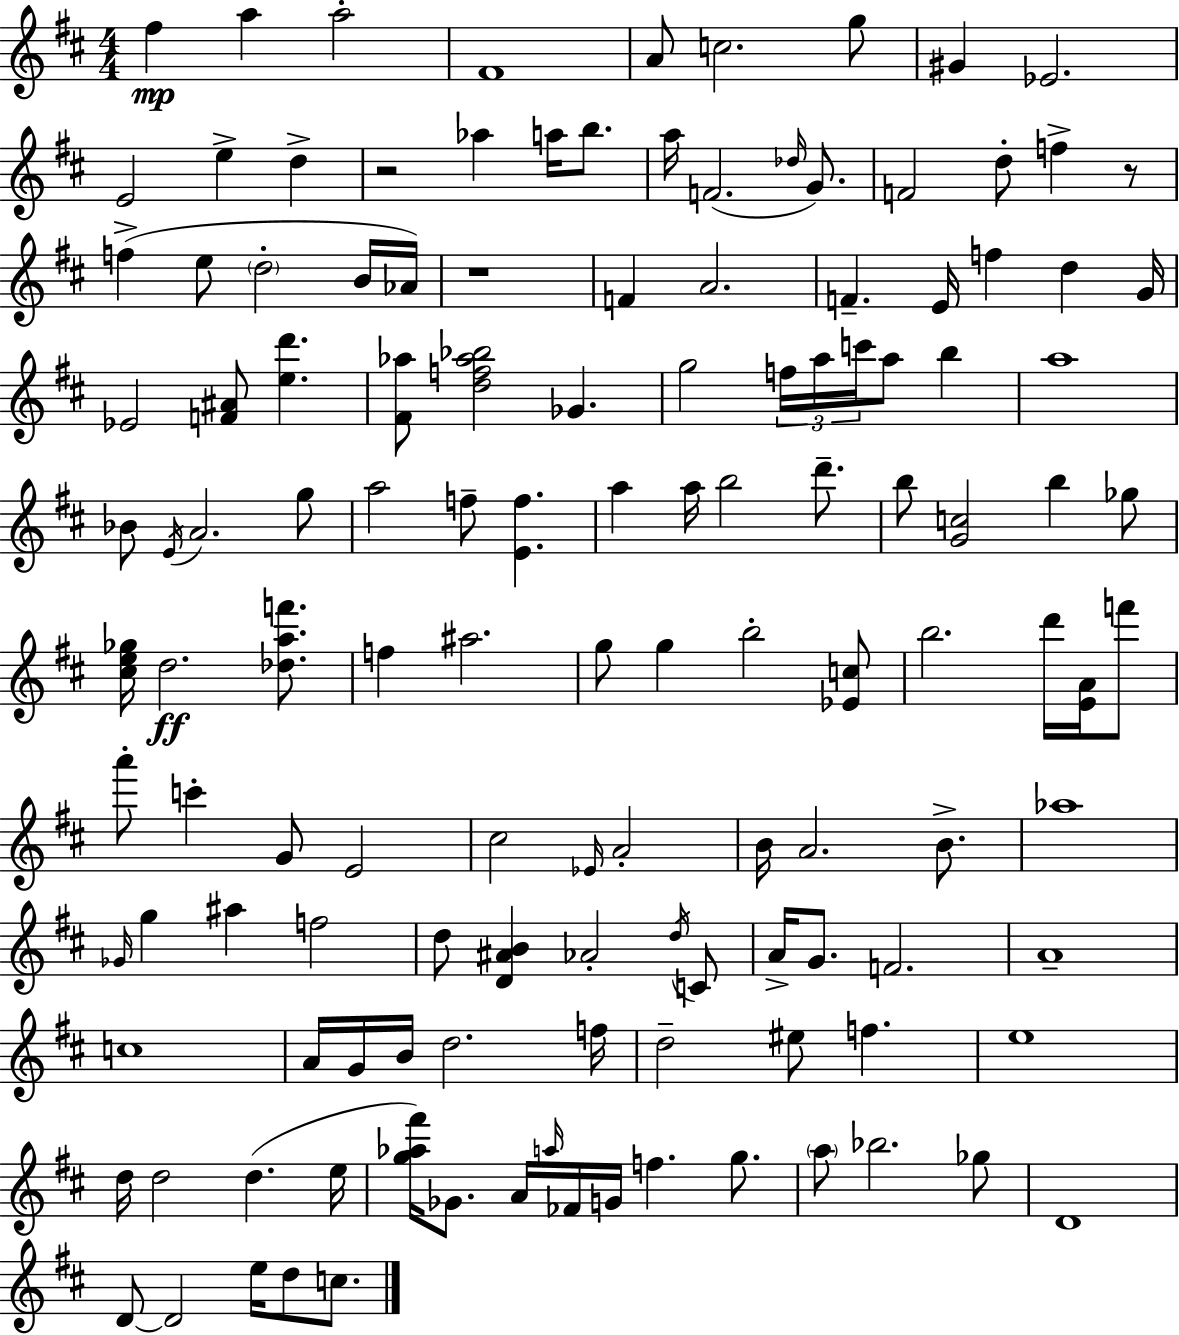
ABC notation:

X:1
T:
M:4/4
L:1/8
K:D
!mp!f2 a2 .a4 | F8 | A =c6 g | ^G2 _E6 |
E4 !accent!e2 !accent!d2 | z4 _a2 =a/2 b3/2 | a/2 (=F6 {_d/2} G3/2) | =F4 .d !accent!=f2 z |
(!accent!=f2 e .d4 B/2 _A/2) | z8 | =F2 A6 | !tenuto!=F3 E/2 =f2 d2 G/2 |
_E4 [=F^A] [=ed']3 | [F_a] [d=f_a_b]4 _G3 | g4 (3=f/2 a/2 =c'/2 a b2 | a8 |
_B {/E/2} A6 g | a4 !tenuto!=f [E=f]3 | a2 a/2 b4 !tenuto!d'3/2 | b [G=c]4 b2 _g |
[ce_g]/2 !ff!d6 [_da=f']3/2 | =f2 ^a6 | g g2 .b4 [_E=c] | b6 d'/2 [EA]/2 =f' |
.a' .=c'2 G E4 | c4 {_E/2} .A4 | B/2 A6 !accent!B3/2 | _a8 |
{_G/2} =g2 ^a2 =f4 | d [D^AB]2 ._A4 {/d/2} =C | !accent!A/2 G3/2 =F6 | !tenuto!A8 |
=c8 | A/2 G/2 B/2 d6 =f/2 | !tenuto!d4 ^e =f3 | e8 |
d/2 d4 (d3 e/2 | [g_af']/2) _G3/2 =A/2 {=a/2} _F/2 =G/2 =f3 =g3/2 | a _b6 _g | D8 |
D- D4 e/2 d =c3/2 |]